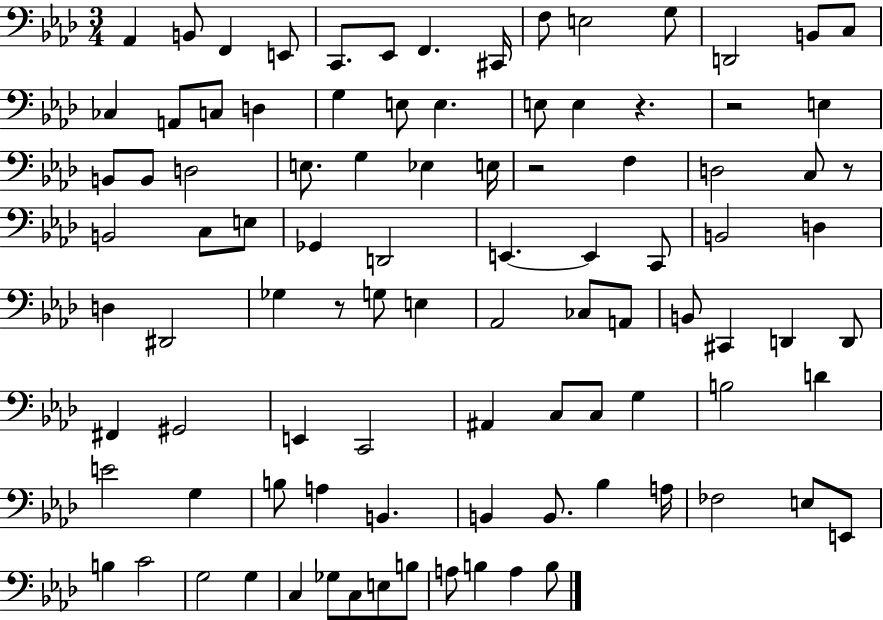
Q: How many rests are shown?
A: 5